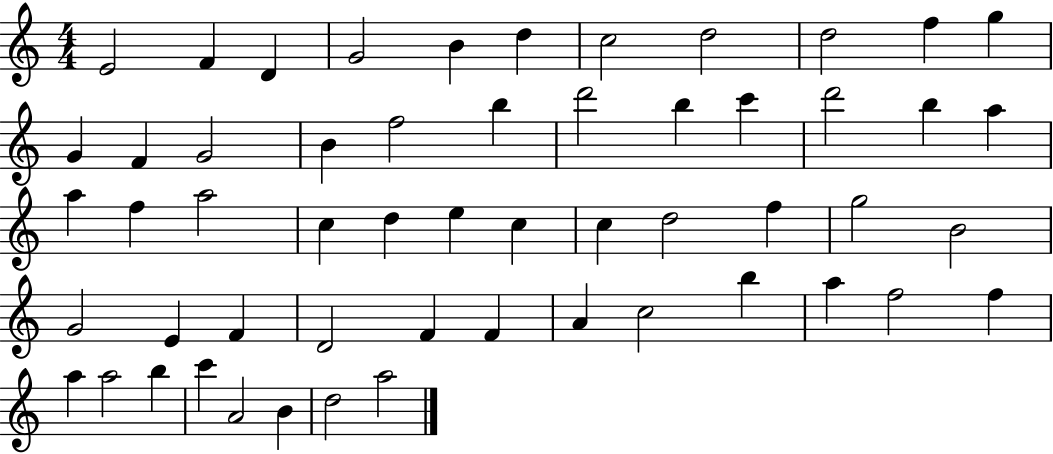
{
  \clef treble
  \numericTimeSignature
  \time 4/4
  \key c \major
  e'2 f'4 d'4 | g'2 b'4 d''4 | c''2 d''2 | d''2 f''4 g''4 | \break g'4 f'4 g'2 | b'4 f''2 b''4 | d'''2 b''4 c'''4 | d'''2 b''4 a''4 | \break a''4 f''4 a''2 | c''4 d''4 e''4 c''4 | c''4 d''2 f''4 | g''2 b'2 | \break g'2 e'4 f'4 | d'2 f'4 f'4 | a'4 c''2 b''4 | a''4 f''2 f''4 | \break a''4 a''2 b''4 | c'''4 a'2 b'4 | d''2 a''2 | \bar "|."
}